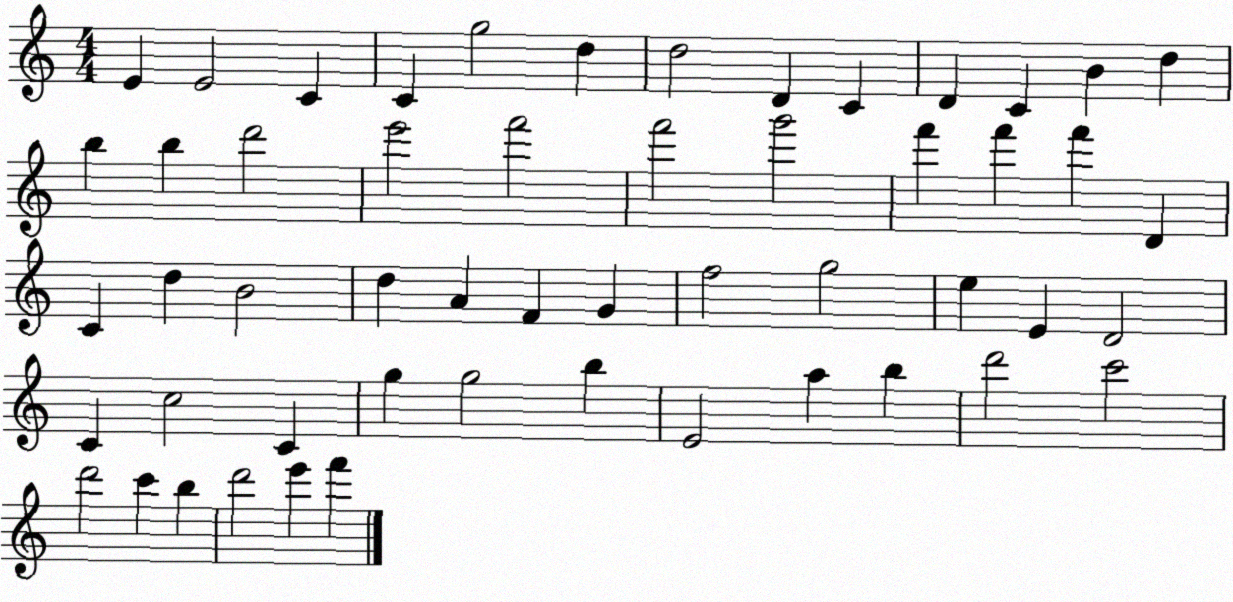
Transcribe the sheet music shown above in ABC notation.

X:1
T:
M:4/4
L:1/8
K:C
E2 E4 C2 | C2 g4 d2 | d4 D2 C2 | D2 C2 B2 d2 |
b2 b2 d'4 | e'4 f'4 | f'4 g'4 | f'2 f'2 f'2 D2 |
C2 d2 B4 | d2 A2 F2 G2 | f4 g4 | e2 E2 D4 |
C2 c4 C2 | g2 g4 b2 | E4 a2 b2 | d'4 c'4 |
d'4 c'2 b2 | d'4 e'2 f'2 |]